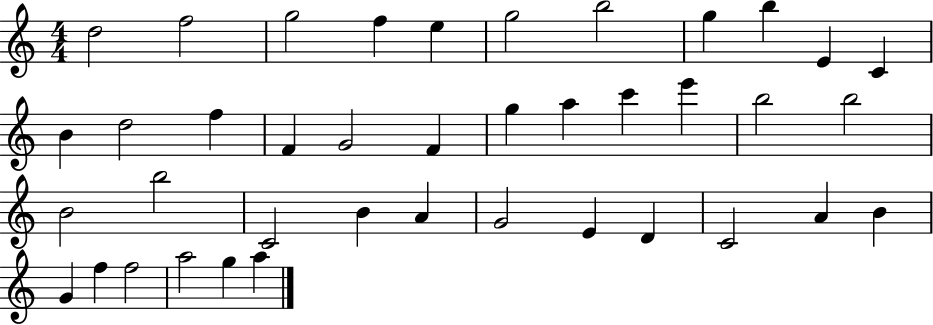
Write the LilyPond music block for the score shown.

{
  \clef treble
  \numericTimeSignature
  \time 4/4
  \key c \major
  d''2 f''2 | g''2 f''4 e''4 | g''2 b''2 | g''4 b''4 e'4 c'4 | \break b'4 d''2 f''4 | f'4 g'2 f'4 | g''4 a''4 c'''4 e'''4 | b''2 b''2 | \break b'2 b''2 | c'2 b'4 a'4 | g'2 e'4 d'4 | c'2 a'4 b'4 | \break g'4 f''4 f''2 | a''2 g''4 a''4 | \bar "|."
}